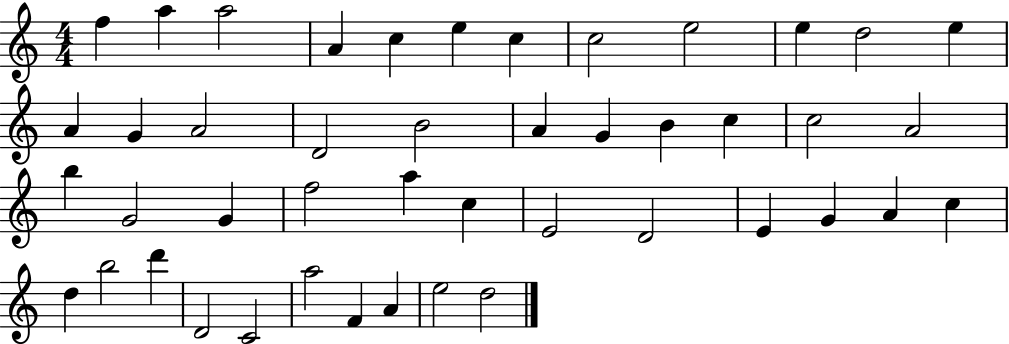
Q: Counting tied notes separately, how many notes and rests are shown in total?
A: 45